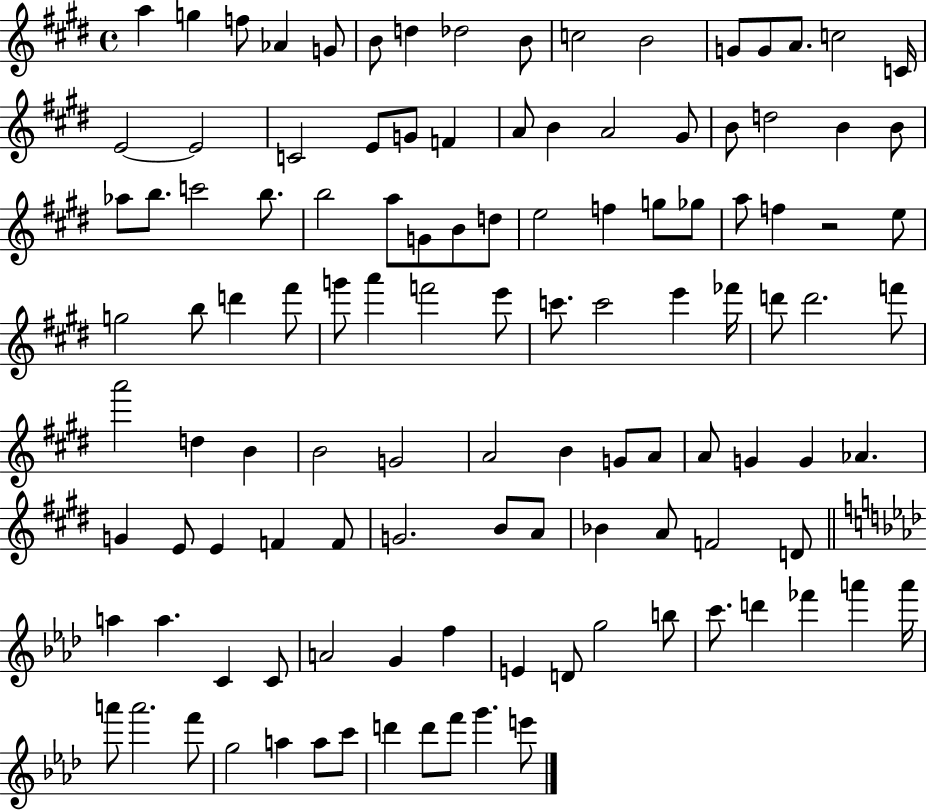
A5/q G5/q F5/e Ab4/q G4/e B4/e D5/q Db5/h B4/e C5/h B4/h G4/e G4/e A4/e. C5/h C4/s E4/h E4/h C4/h E4/e G4/e F4/q A4/e B4/q A4/h G#4/e B4/e D5/h B4/q B4/e Ab5/e B5/e. C6/h B5/e. B5/h A5/e G4/e B4/e D5/e E5/h F5/q G5/e Gb5/e A5/e F5/q R/h E5/e G5/h B5/e D6/q F#6/e G6/e A6/q F6/h E6/e C6/e. C6/h E6/q Fb6/s D6/e D6/h. F6/e A6/h D5/q B4/q B4/h G4/h A4/h B4/q G4/e A4/e A4/e G4/q G4/q Ab4/q. G4/q E4/e E4/q F4/q F4/e G4/h. B4/e A4/e Bb4/q A4/e F4/h D4/e A5/q A5/q. C4/q C4/e A4/h G4/q F5/q E4/q D4/e G5/h B5/e C6/e. D6/q Fb6/q A6/q A6/s A6/e A6/h. F6/e G5/h A5/q A5/e C6/e D6/q D6/e F6/e G6/q. E6/e